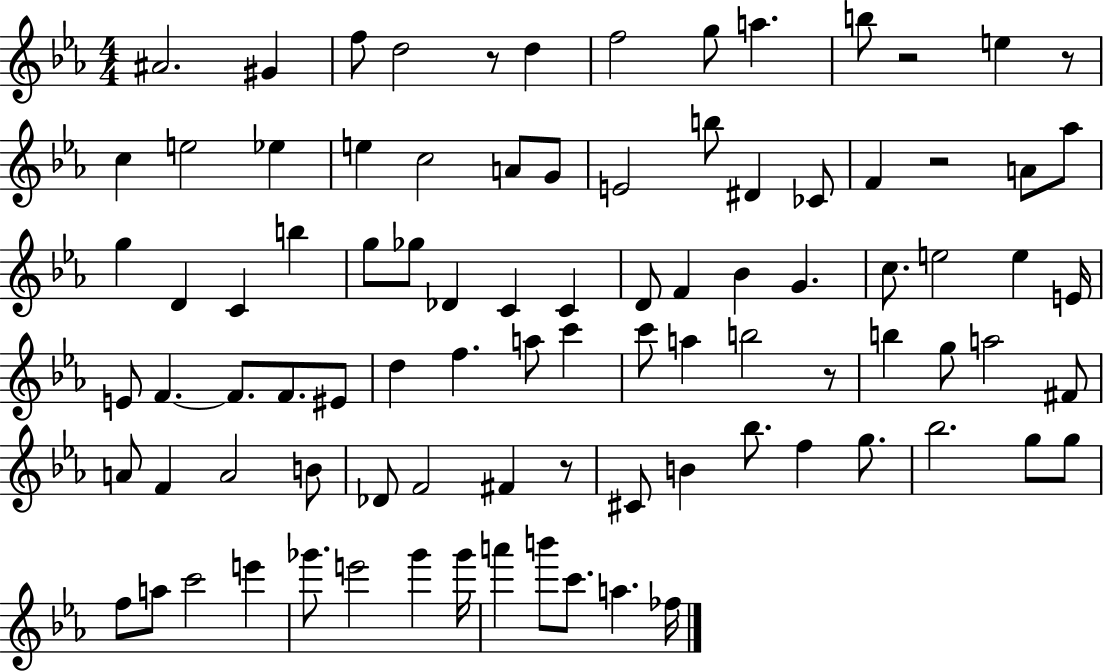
X:1
T:
M:4/4
L:1/8
K:Eb
^A6 ^G2 | f d4 z d2 | f4 g =a3 | =b z4 =e2 z |
c2 =e4 _e2 | =e2 c4 =A G | =E4 =b ^D2 _C | F2 z4 =A _a |
g2 D2 C2 =b2 | g _g _D2 C2 C2 | D F2 B2 G3 | c3/2 =e4 =e2 =E/2 |
=E F3- F3/2 F3/2 ^E | d2 f3 =a c'2 | c' =a2 =b4 z | =b2 g =a4 ^F |
=A F2 =A4 =B | _D F4 ^F2 z | ^C =B2 _b3/2 f2 g3/2 | b6 g g |
f =a c'4 =e'2 | _g'3/2 =e'4 _g'2 _g'/2 | =a'2 =b' c'3/2 =a3 _f/2 |]